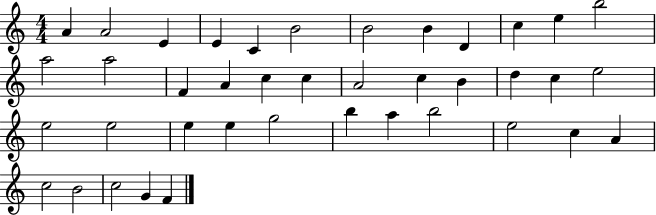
A4/q A4/h E4/q E4/q C4/q B4/h B4/h B4/q D4/q C5/q E5/q B5/h A5/h A5/h F4/q A4/q C5/q C5/q A4/h C5/q B4/q D5/q C5/q E5/h E5/h E5/h E5/q E5/q G5/h B5/q A5/q B5/h E5/h C5/q A4/q C5/h B4/h C5/h G4/q F4/q